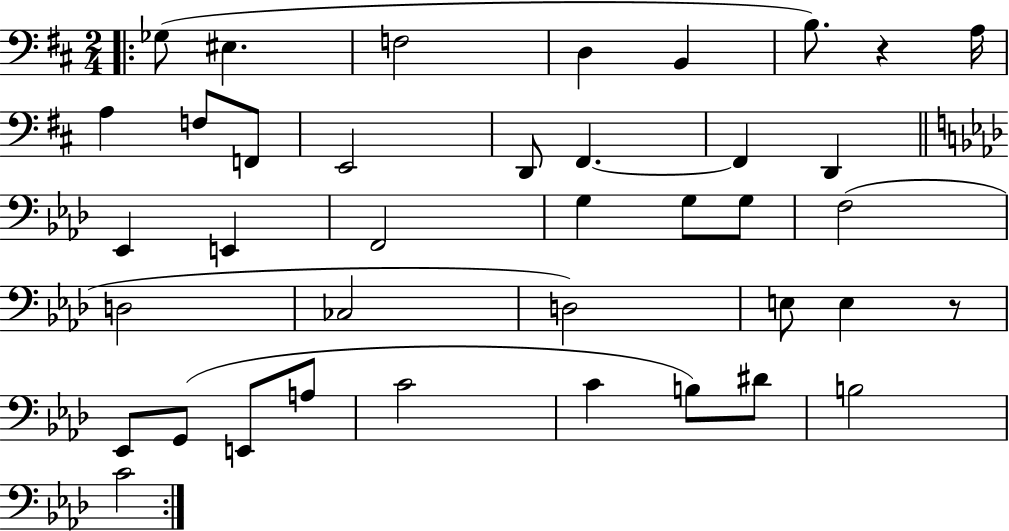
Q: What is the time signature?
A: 2/4